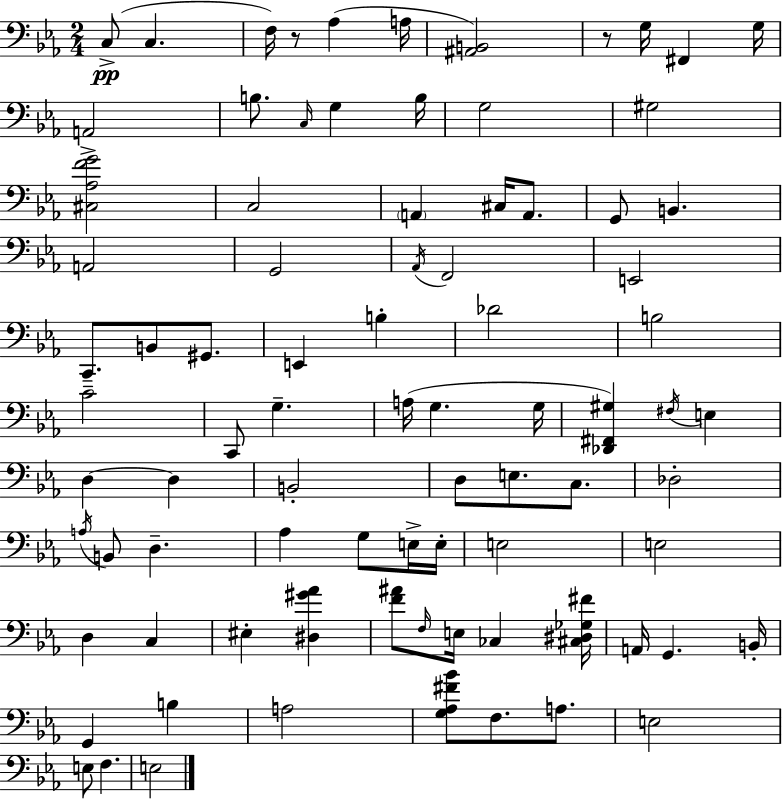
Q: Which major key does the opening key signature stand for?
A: Eb major